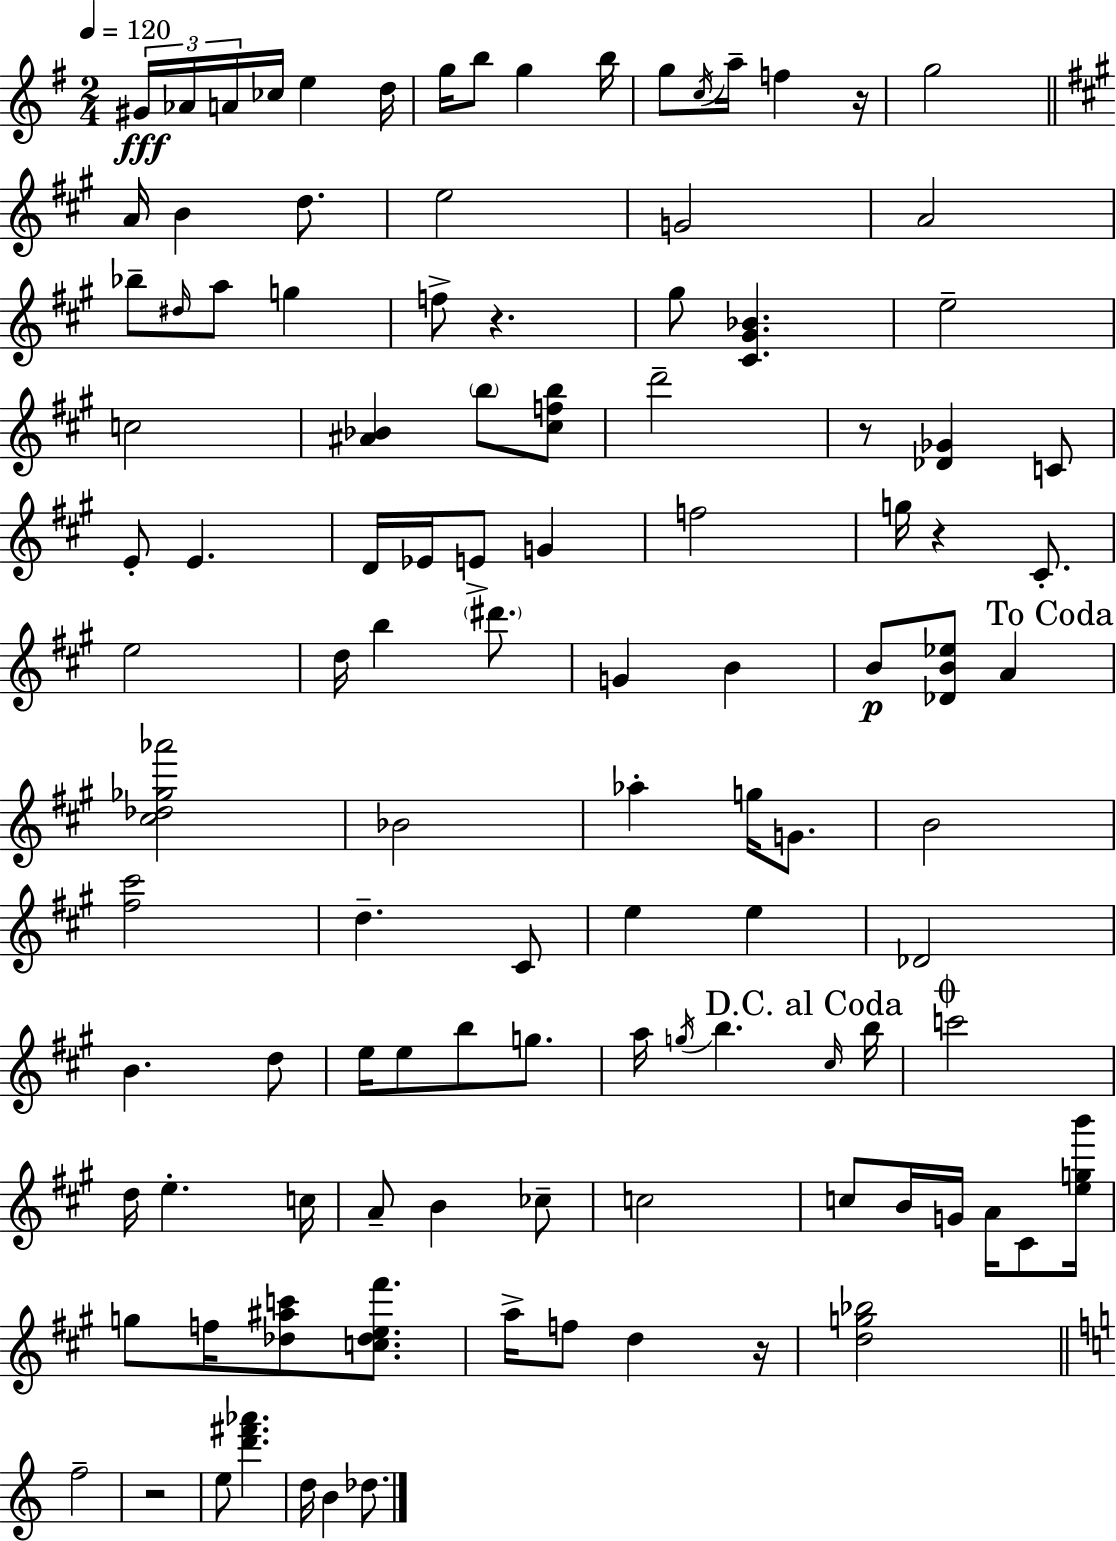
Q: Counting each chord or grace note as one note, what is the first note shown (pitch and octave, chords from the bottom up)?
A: G#4